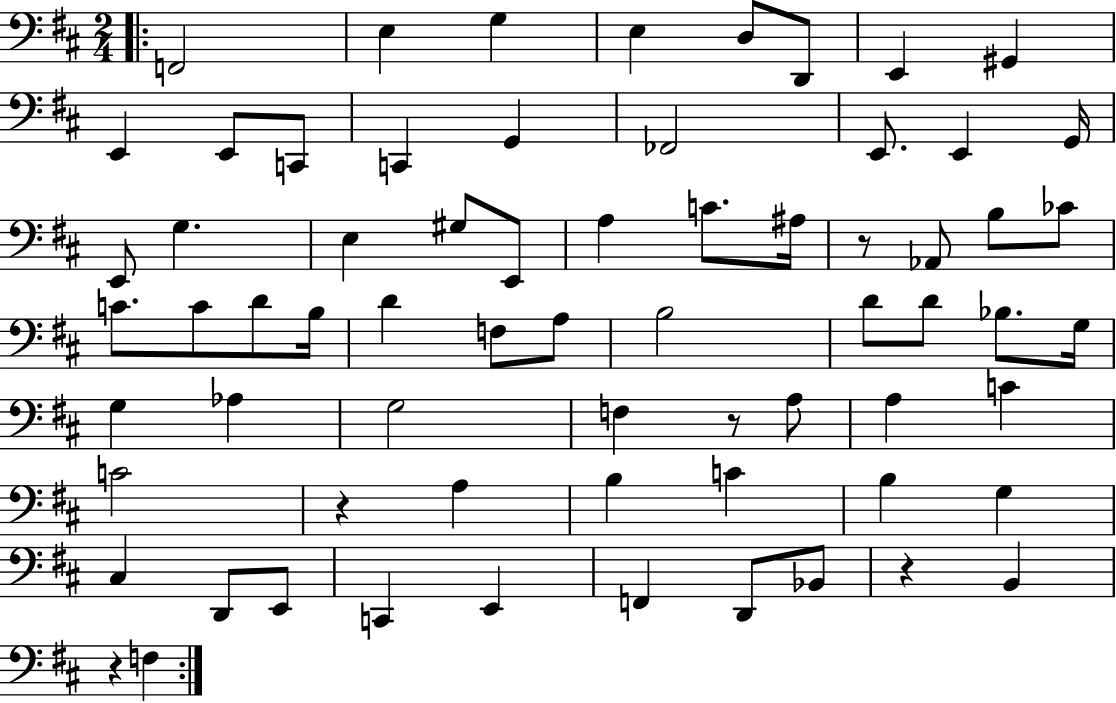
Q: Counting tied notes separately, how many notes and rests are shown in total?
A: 68